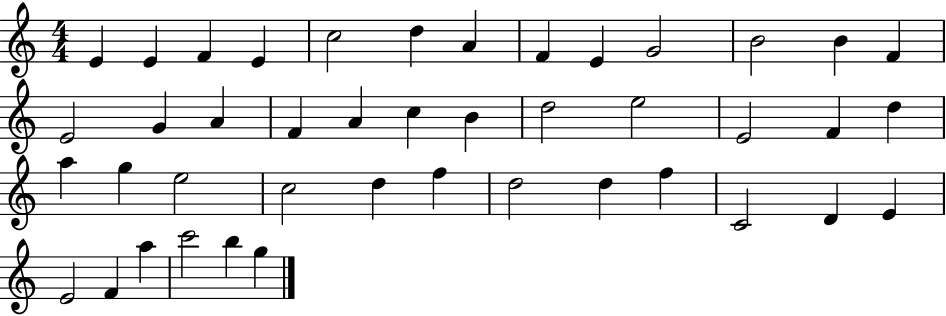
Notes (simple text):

E4/q E4/q F4/q E4/q C5/h D5/q A4/q F4/q E4/q G4/h B4/h B4/q F4/q E4/h G4/q A4/q F4/q A4/q C5/q B4/q D5/h E5/h E4/h F4/q D5/q A5/q G5/q E5/h C5/h D5/q F5/q D5/h D5/q F5/q C4/h D4/q E4/q E4/h F4/q A5/q C6/h B5/q G5/q